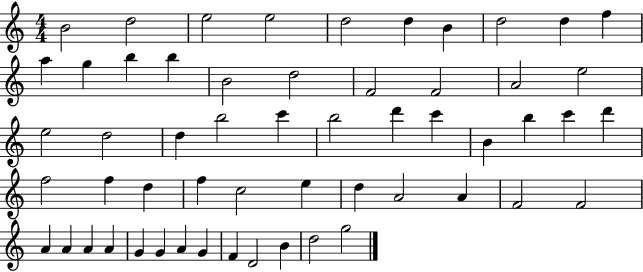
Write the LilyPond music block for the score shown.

{
  \clef treble
  \numericTimeSignature
  \time 4/4
  \key c \major
  b'2 d''2 | e''2 e''2 | d''2 d''4 b'4 | d''2 d''4 f''4 | \break a''4 g''4 b''4 b''4 | b'2 d''2 | f'2 f'2 | a'2 e''2 | \break e''2 d''2 | d''4 b''2 c'''4 | b''2 d'''4 c'''4 | b'4 b''4 c'''4 d'''4 | \break f''2 f''4 d''4 | f''4 c''2 e''4 | d''4 a'2 a'4 | f'2 f'2 | \break a'4 a'4 a'4 a'4 | g'4 g'4 a'4 g'4 | f'4 d'2 b'4 | d''2 g''2 | \break \bar "|."
}